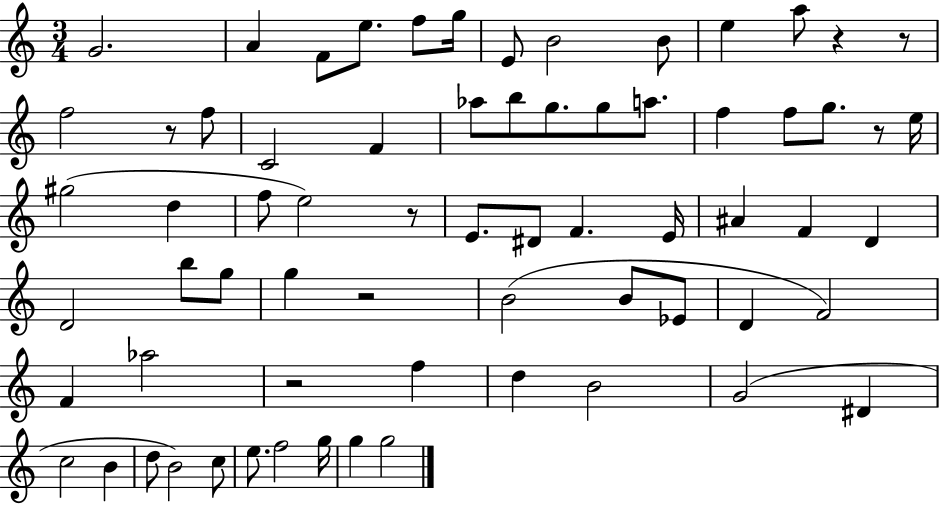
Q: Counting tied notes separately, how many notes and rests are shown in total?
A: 68